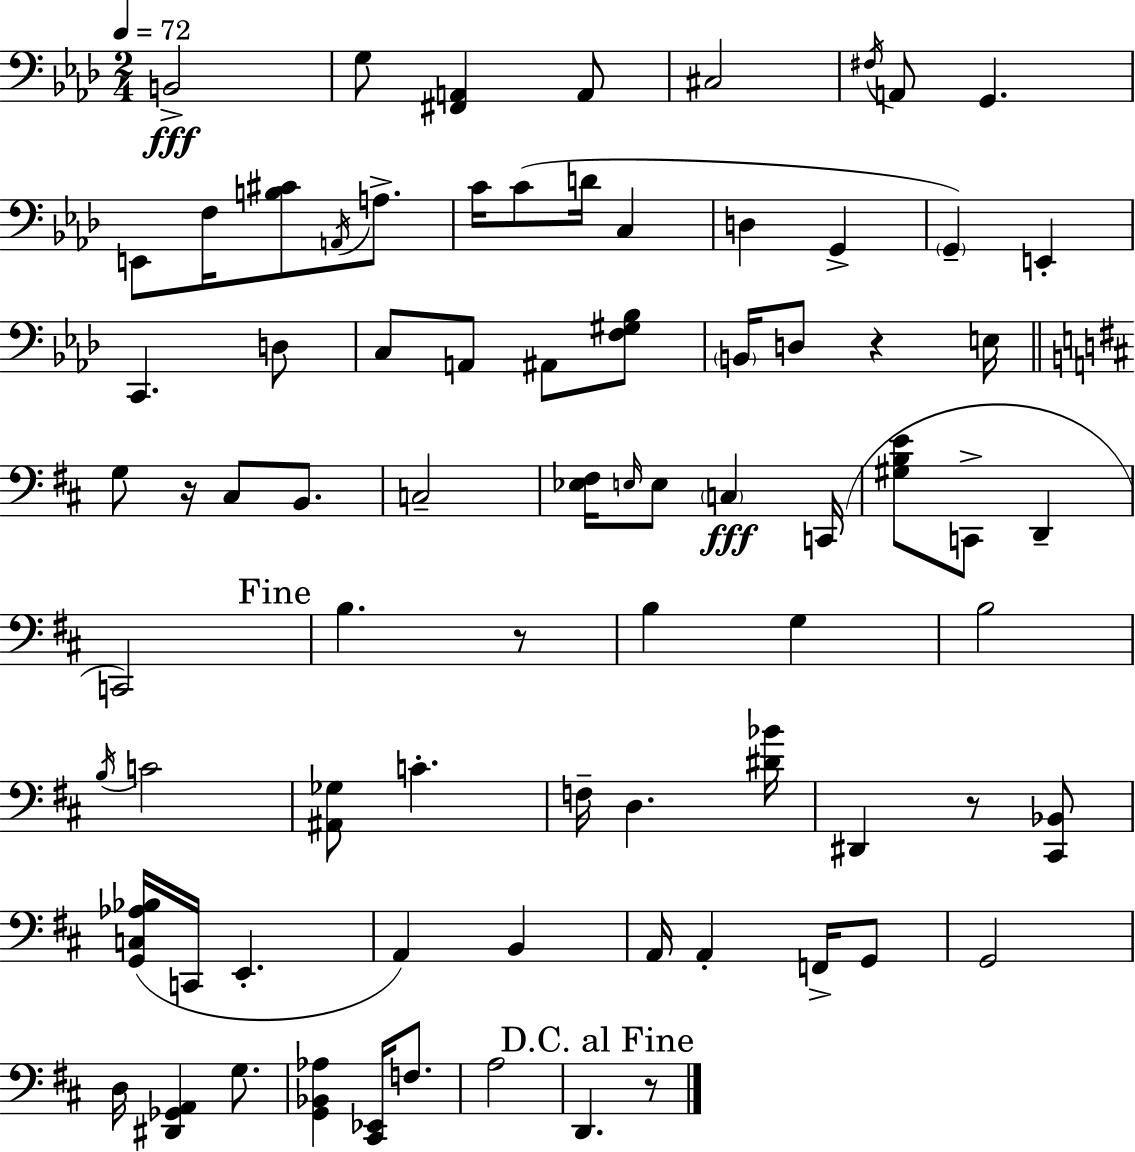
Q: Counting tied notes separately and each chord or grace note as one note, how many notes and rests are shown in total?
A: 79